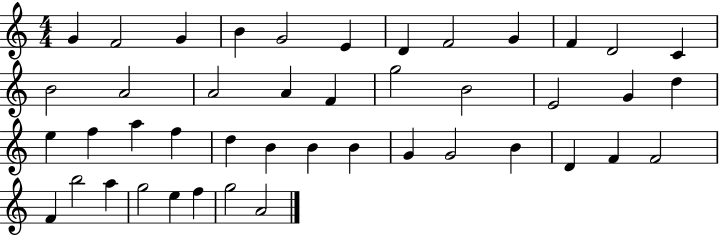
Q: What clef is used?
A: treble